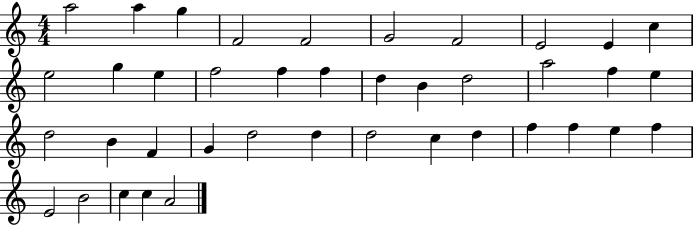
A5/h A5/q G5/q F4/h F4/h G4/h F4/h E4/h E4/q C5/q E5/h G5/q E5/q F5/h F5/q F5/q D5/q B4/q D5/h A5/h F5/q E5/q D5/h B4/q F4/q G4/q D5/h D5/q D5/h C5/q D5/q F5/q F5/q E5/q F5/q E4/h B4/h C5/q C5/q A4/h